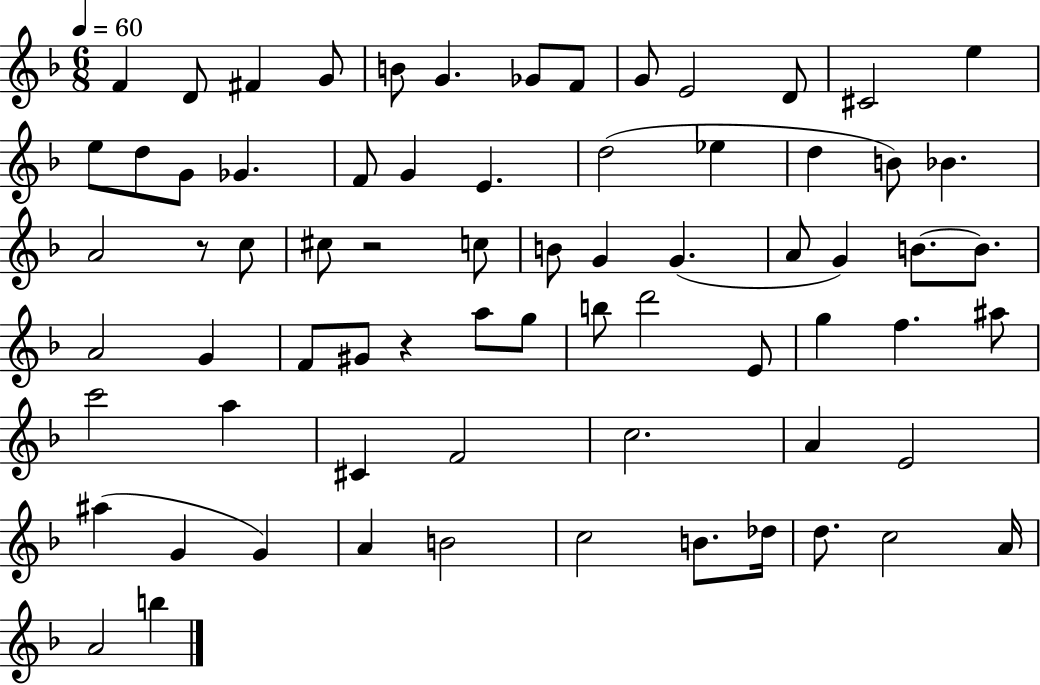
X:1
T:
M:6/8
L:1/8
Q:1/4=60
K:F
F2 D ^F2 G | =B G3 _G F | G E4 D | ^C4 e2 |
e d G _G3 | F G2 E3 | (d4 _e2 | d2 =B) _B3 |
A4 z c | ^c z4 =c | =B G2 (G3 | A G2) =B3/2- =B3/2 |
A4 G2 | F ^G z2 a =g | =b d'4 E | g2 f3 ^a |
c'4 a2 | ^C2 F4 | c6 | A2 E4 |
(^a2 G2 G2) | A2 =B4 | c4 =B3/2 _d/2 | d3/2 c4 A/2 |
A4 =b2 |]